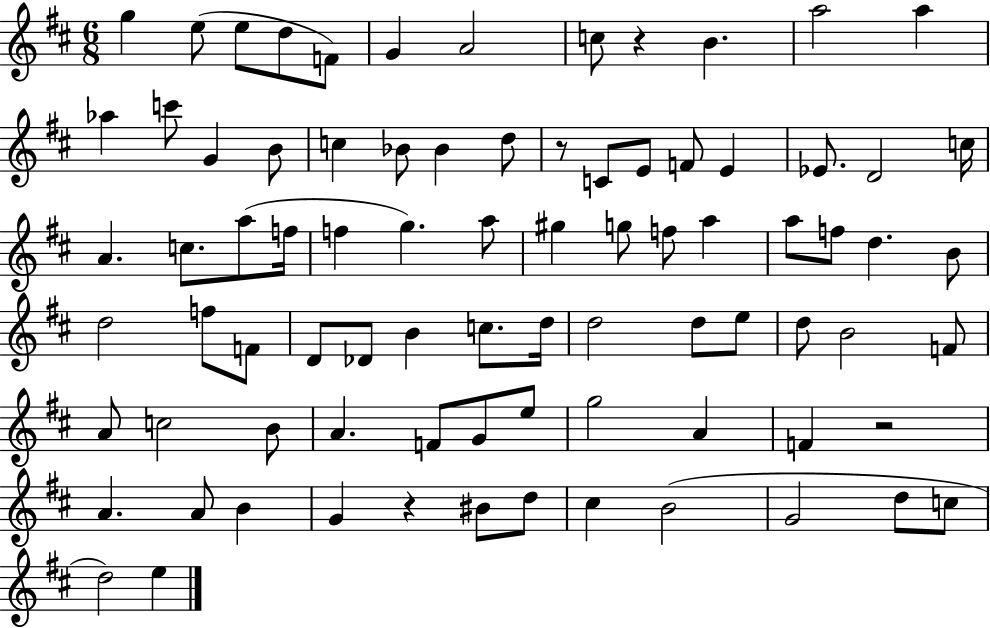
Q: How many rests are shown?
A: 4